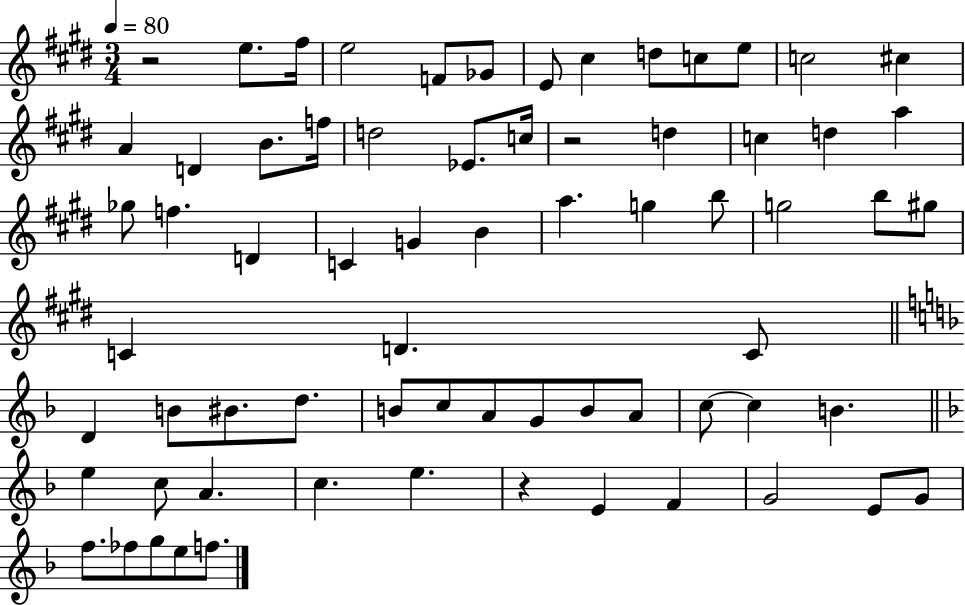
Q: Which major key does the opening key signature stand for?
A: E major